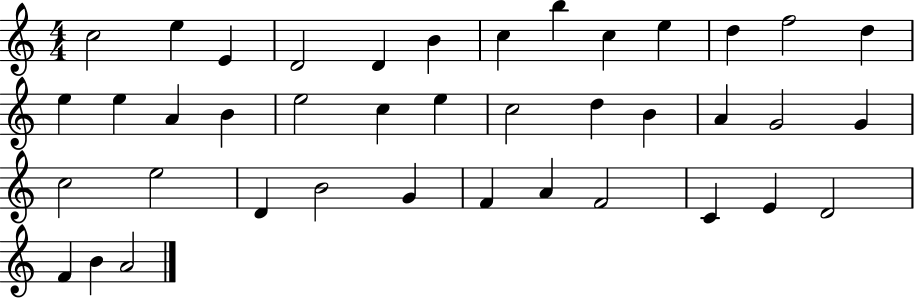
{
  \clef treble
  \numericTimeSignature
  \time 4/4
  \key c \major
  c''2 e''4 e'4 | d'2 d'4 b'4 | c''4 b''4 c''4 e''4 | d''4 f''2 d''4 | \break e''4 e''4 a'4 b'4 | e''2 c''4 e''4 | c''2 d''4 b'4 | a'4 g'2 g'4 | \break c''2 e''2 | d'4 b'2 g'4 | f'4 a'4 f'2 | c'4 e'4 d'2 | \break f'4 b'4 a'2 | \bar "|."
}